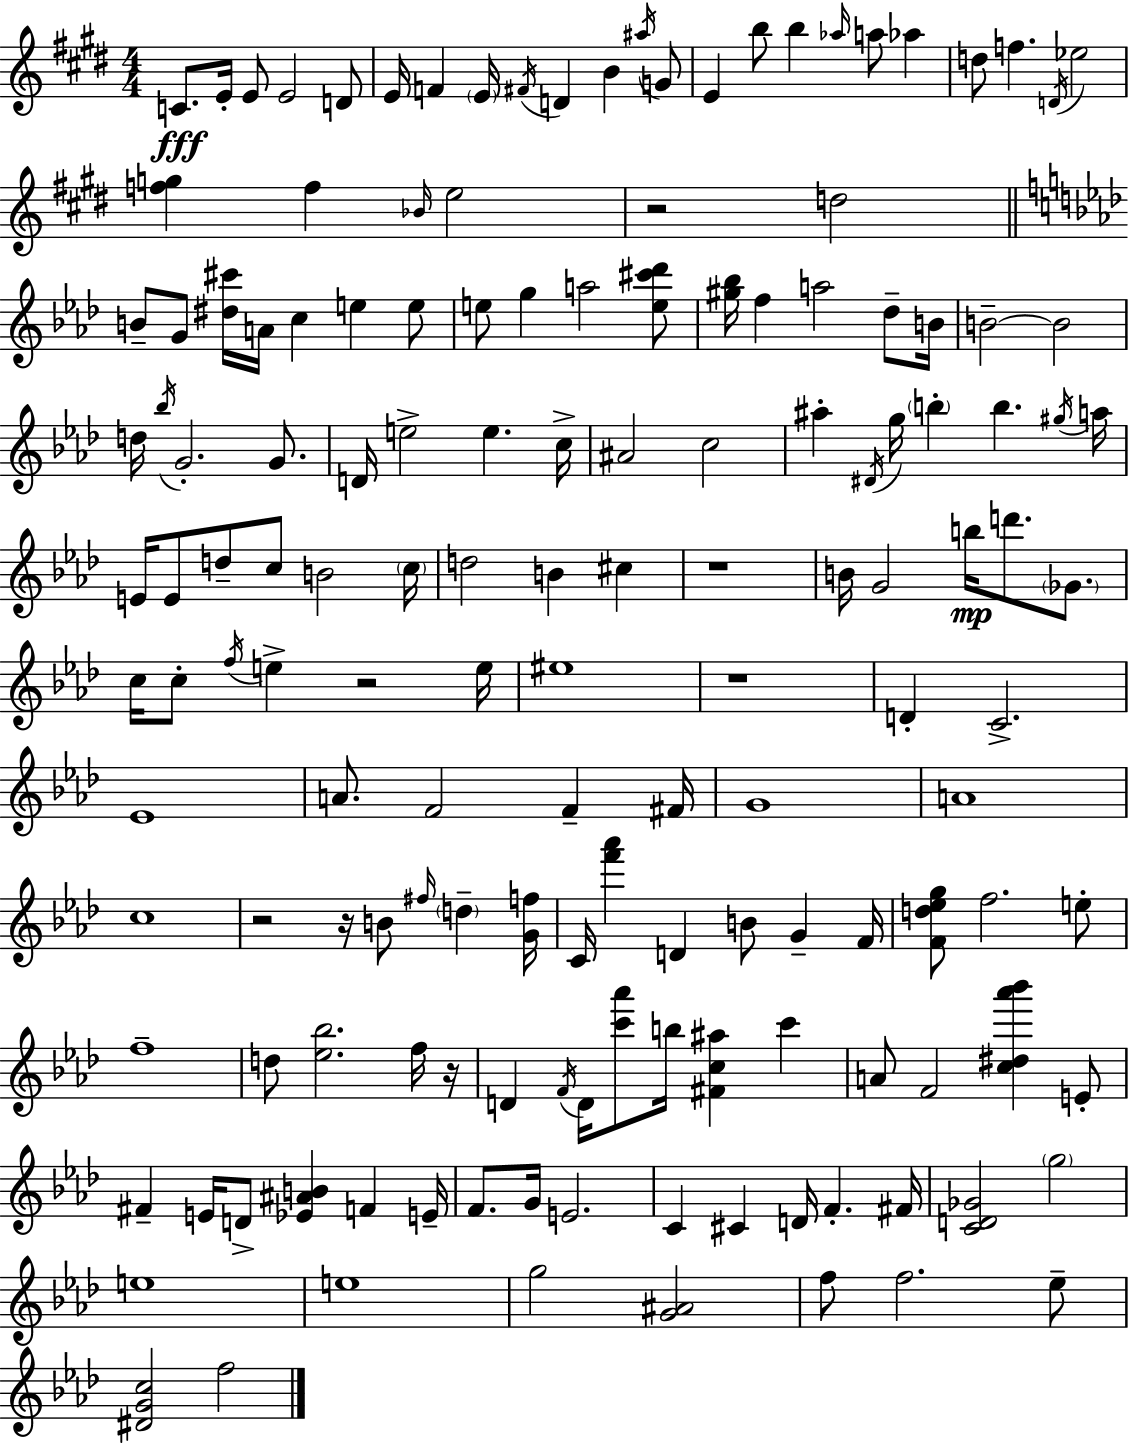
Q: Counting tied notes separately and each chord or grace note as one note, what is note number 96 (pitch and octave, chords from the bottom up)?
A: D5